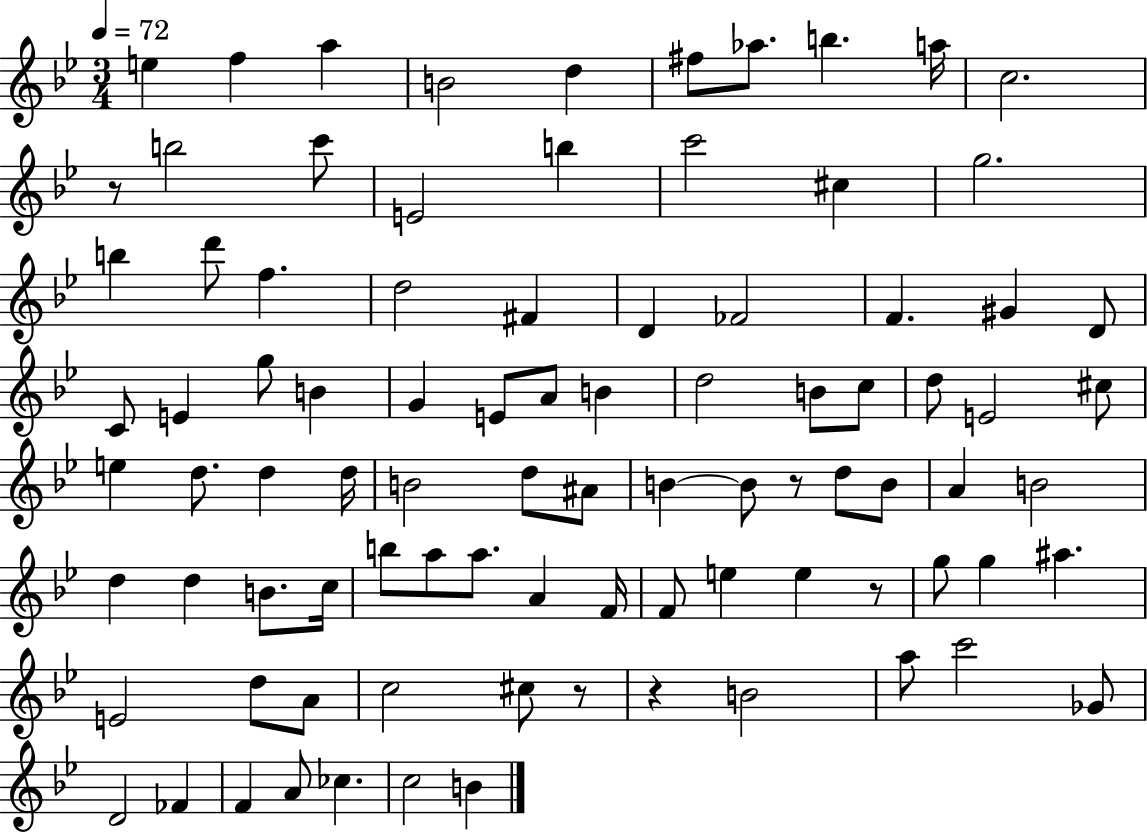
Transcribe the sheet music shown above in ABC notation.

X:1
T:
M:3/4
L:1/8
Q:1/4=72
K:Bb
=e2 f2 a2 | =B4 d2 | ^f _a3/2 =b3 =a/2 | c6 |
z =b4 c' | =E4 =b2 | c'4 ^c2 | g6 |
=b2 d' f3 | d4 ^F2 | D2 _F4 | F3 ^G2 D |
C =E2 g =B2 | G2 =E A =B2 | d4 =B c | d =E4 ^c |
=e2 d3/2 d2 d/2 | =B4 d ^A | =B2- =B z d =B | A2 =B4 |
d2 d2 =B3/2 c/2 | =b a a3/2 A2 F/2 | F =e2 =e2 z | g g2 ^a3 |
=E4 d A | c4 ^c z | z2 =B4 | a c'4 _G |
D4 _F2 | F2 A _c3 | c4 =B2 |]